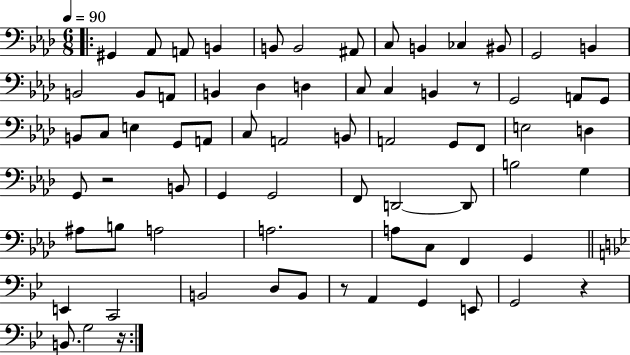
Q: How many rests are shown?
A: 5